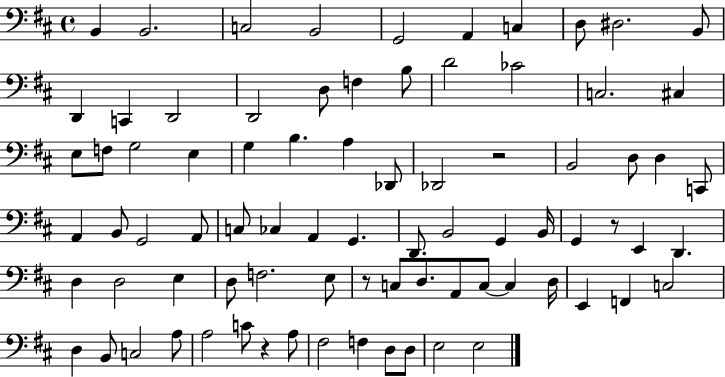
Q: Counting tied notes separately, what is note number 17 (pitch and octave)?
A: B3